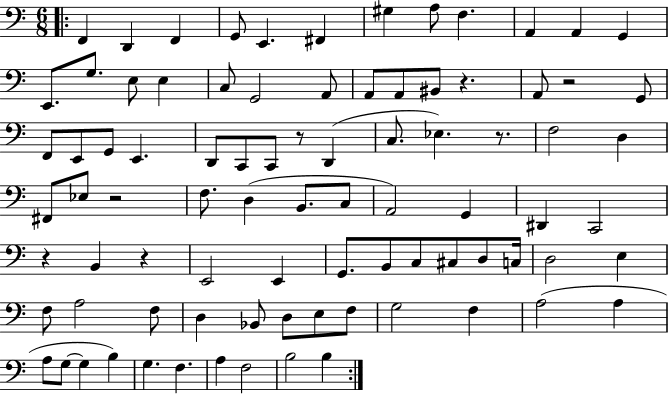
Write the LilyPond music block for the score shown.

{
  \clef bass
  \numericTimeSignature
  \time 6/8
  \key c \major
  \repeat volta 2 { \bar ".|:" f,4 d,4 f,4 | g,8 e,4. fis,4 | gis4 a8 f4. | a,4 a,4 g,4 | \break e,8. g8. e8 e4 | c8 g,2 a,8 | a,8 a,8 bis,8 r4. | a,8 r2 g,8 | \break f,8 e,8 g,8 e,4. | d,8 c,8 c,8 r8 d,4( | c8. ees4.) r8. | f2 d4 | \break fis,8 ees8 r2 | f8. d4( b,8. c8 | a,2) g,4 | dis,4 c,2 | \break r4 b,4 r4 | e,2 e,4 | g,8. b,8 c8 cis8 d8 c16 | d2 e4 | \break f8 a2 f8 | d4 bes,8 d8 e8 f8 | g2 f4 | a2( a4 | \break a8 g8~ g4 b4) | g4. f4. | a4 f2 | b2 b4 | \break }
}